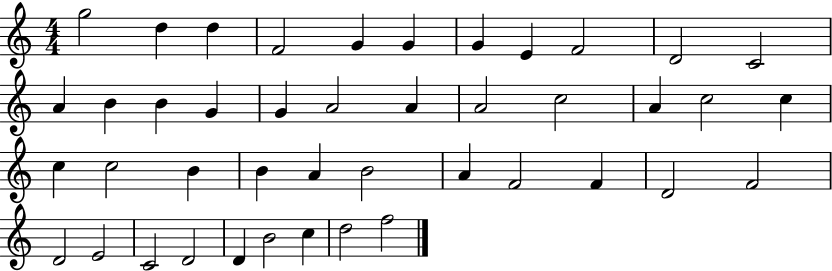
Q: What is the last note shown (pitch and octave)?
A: F5